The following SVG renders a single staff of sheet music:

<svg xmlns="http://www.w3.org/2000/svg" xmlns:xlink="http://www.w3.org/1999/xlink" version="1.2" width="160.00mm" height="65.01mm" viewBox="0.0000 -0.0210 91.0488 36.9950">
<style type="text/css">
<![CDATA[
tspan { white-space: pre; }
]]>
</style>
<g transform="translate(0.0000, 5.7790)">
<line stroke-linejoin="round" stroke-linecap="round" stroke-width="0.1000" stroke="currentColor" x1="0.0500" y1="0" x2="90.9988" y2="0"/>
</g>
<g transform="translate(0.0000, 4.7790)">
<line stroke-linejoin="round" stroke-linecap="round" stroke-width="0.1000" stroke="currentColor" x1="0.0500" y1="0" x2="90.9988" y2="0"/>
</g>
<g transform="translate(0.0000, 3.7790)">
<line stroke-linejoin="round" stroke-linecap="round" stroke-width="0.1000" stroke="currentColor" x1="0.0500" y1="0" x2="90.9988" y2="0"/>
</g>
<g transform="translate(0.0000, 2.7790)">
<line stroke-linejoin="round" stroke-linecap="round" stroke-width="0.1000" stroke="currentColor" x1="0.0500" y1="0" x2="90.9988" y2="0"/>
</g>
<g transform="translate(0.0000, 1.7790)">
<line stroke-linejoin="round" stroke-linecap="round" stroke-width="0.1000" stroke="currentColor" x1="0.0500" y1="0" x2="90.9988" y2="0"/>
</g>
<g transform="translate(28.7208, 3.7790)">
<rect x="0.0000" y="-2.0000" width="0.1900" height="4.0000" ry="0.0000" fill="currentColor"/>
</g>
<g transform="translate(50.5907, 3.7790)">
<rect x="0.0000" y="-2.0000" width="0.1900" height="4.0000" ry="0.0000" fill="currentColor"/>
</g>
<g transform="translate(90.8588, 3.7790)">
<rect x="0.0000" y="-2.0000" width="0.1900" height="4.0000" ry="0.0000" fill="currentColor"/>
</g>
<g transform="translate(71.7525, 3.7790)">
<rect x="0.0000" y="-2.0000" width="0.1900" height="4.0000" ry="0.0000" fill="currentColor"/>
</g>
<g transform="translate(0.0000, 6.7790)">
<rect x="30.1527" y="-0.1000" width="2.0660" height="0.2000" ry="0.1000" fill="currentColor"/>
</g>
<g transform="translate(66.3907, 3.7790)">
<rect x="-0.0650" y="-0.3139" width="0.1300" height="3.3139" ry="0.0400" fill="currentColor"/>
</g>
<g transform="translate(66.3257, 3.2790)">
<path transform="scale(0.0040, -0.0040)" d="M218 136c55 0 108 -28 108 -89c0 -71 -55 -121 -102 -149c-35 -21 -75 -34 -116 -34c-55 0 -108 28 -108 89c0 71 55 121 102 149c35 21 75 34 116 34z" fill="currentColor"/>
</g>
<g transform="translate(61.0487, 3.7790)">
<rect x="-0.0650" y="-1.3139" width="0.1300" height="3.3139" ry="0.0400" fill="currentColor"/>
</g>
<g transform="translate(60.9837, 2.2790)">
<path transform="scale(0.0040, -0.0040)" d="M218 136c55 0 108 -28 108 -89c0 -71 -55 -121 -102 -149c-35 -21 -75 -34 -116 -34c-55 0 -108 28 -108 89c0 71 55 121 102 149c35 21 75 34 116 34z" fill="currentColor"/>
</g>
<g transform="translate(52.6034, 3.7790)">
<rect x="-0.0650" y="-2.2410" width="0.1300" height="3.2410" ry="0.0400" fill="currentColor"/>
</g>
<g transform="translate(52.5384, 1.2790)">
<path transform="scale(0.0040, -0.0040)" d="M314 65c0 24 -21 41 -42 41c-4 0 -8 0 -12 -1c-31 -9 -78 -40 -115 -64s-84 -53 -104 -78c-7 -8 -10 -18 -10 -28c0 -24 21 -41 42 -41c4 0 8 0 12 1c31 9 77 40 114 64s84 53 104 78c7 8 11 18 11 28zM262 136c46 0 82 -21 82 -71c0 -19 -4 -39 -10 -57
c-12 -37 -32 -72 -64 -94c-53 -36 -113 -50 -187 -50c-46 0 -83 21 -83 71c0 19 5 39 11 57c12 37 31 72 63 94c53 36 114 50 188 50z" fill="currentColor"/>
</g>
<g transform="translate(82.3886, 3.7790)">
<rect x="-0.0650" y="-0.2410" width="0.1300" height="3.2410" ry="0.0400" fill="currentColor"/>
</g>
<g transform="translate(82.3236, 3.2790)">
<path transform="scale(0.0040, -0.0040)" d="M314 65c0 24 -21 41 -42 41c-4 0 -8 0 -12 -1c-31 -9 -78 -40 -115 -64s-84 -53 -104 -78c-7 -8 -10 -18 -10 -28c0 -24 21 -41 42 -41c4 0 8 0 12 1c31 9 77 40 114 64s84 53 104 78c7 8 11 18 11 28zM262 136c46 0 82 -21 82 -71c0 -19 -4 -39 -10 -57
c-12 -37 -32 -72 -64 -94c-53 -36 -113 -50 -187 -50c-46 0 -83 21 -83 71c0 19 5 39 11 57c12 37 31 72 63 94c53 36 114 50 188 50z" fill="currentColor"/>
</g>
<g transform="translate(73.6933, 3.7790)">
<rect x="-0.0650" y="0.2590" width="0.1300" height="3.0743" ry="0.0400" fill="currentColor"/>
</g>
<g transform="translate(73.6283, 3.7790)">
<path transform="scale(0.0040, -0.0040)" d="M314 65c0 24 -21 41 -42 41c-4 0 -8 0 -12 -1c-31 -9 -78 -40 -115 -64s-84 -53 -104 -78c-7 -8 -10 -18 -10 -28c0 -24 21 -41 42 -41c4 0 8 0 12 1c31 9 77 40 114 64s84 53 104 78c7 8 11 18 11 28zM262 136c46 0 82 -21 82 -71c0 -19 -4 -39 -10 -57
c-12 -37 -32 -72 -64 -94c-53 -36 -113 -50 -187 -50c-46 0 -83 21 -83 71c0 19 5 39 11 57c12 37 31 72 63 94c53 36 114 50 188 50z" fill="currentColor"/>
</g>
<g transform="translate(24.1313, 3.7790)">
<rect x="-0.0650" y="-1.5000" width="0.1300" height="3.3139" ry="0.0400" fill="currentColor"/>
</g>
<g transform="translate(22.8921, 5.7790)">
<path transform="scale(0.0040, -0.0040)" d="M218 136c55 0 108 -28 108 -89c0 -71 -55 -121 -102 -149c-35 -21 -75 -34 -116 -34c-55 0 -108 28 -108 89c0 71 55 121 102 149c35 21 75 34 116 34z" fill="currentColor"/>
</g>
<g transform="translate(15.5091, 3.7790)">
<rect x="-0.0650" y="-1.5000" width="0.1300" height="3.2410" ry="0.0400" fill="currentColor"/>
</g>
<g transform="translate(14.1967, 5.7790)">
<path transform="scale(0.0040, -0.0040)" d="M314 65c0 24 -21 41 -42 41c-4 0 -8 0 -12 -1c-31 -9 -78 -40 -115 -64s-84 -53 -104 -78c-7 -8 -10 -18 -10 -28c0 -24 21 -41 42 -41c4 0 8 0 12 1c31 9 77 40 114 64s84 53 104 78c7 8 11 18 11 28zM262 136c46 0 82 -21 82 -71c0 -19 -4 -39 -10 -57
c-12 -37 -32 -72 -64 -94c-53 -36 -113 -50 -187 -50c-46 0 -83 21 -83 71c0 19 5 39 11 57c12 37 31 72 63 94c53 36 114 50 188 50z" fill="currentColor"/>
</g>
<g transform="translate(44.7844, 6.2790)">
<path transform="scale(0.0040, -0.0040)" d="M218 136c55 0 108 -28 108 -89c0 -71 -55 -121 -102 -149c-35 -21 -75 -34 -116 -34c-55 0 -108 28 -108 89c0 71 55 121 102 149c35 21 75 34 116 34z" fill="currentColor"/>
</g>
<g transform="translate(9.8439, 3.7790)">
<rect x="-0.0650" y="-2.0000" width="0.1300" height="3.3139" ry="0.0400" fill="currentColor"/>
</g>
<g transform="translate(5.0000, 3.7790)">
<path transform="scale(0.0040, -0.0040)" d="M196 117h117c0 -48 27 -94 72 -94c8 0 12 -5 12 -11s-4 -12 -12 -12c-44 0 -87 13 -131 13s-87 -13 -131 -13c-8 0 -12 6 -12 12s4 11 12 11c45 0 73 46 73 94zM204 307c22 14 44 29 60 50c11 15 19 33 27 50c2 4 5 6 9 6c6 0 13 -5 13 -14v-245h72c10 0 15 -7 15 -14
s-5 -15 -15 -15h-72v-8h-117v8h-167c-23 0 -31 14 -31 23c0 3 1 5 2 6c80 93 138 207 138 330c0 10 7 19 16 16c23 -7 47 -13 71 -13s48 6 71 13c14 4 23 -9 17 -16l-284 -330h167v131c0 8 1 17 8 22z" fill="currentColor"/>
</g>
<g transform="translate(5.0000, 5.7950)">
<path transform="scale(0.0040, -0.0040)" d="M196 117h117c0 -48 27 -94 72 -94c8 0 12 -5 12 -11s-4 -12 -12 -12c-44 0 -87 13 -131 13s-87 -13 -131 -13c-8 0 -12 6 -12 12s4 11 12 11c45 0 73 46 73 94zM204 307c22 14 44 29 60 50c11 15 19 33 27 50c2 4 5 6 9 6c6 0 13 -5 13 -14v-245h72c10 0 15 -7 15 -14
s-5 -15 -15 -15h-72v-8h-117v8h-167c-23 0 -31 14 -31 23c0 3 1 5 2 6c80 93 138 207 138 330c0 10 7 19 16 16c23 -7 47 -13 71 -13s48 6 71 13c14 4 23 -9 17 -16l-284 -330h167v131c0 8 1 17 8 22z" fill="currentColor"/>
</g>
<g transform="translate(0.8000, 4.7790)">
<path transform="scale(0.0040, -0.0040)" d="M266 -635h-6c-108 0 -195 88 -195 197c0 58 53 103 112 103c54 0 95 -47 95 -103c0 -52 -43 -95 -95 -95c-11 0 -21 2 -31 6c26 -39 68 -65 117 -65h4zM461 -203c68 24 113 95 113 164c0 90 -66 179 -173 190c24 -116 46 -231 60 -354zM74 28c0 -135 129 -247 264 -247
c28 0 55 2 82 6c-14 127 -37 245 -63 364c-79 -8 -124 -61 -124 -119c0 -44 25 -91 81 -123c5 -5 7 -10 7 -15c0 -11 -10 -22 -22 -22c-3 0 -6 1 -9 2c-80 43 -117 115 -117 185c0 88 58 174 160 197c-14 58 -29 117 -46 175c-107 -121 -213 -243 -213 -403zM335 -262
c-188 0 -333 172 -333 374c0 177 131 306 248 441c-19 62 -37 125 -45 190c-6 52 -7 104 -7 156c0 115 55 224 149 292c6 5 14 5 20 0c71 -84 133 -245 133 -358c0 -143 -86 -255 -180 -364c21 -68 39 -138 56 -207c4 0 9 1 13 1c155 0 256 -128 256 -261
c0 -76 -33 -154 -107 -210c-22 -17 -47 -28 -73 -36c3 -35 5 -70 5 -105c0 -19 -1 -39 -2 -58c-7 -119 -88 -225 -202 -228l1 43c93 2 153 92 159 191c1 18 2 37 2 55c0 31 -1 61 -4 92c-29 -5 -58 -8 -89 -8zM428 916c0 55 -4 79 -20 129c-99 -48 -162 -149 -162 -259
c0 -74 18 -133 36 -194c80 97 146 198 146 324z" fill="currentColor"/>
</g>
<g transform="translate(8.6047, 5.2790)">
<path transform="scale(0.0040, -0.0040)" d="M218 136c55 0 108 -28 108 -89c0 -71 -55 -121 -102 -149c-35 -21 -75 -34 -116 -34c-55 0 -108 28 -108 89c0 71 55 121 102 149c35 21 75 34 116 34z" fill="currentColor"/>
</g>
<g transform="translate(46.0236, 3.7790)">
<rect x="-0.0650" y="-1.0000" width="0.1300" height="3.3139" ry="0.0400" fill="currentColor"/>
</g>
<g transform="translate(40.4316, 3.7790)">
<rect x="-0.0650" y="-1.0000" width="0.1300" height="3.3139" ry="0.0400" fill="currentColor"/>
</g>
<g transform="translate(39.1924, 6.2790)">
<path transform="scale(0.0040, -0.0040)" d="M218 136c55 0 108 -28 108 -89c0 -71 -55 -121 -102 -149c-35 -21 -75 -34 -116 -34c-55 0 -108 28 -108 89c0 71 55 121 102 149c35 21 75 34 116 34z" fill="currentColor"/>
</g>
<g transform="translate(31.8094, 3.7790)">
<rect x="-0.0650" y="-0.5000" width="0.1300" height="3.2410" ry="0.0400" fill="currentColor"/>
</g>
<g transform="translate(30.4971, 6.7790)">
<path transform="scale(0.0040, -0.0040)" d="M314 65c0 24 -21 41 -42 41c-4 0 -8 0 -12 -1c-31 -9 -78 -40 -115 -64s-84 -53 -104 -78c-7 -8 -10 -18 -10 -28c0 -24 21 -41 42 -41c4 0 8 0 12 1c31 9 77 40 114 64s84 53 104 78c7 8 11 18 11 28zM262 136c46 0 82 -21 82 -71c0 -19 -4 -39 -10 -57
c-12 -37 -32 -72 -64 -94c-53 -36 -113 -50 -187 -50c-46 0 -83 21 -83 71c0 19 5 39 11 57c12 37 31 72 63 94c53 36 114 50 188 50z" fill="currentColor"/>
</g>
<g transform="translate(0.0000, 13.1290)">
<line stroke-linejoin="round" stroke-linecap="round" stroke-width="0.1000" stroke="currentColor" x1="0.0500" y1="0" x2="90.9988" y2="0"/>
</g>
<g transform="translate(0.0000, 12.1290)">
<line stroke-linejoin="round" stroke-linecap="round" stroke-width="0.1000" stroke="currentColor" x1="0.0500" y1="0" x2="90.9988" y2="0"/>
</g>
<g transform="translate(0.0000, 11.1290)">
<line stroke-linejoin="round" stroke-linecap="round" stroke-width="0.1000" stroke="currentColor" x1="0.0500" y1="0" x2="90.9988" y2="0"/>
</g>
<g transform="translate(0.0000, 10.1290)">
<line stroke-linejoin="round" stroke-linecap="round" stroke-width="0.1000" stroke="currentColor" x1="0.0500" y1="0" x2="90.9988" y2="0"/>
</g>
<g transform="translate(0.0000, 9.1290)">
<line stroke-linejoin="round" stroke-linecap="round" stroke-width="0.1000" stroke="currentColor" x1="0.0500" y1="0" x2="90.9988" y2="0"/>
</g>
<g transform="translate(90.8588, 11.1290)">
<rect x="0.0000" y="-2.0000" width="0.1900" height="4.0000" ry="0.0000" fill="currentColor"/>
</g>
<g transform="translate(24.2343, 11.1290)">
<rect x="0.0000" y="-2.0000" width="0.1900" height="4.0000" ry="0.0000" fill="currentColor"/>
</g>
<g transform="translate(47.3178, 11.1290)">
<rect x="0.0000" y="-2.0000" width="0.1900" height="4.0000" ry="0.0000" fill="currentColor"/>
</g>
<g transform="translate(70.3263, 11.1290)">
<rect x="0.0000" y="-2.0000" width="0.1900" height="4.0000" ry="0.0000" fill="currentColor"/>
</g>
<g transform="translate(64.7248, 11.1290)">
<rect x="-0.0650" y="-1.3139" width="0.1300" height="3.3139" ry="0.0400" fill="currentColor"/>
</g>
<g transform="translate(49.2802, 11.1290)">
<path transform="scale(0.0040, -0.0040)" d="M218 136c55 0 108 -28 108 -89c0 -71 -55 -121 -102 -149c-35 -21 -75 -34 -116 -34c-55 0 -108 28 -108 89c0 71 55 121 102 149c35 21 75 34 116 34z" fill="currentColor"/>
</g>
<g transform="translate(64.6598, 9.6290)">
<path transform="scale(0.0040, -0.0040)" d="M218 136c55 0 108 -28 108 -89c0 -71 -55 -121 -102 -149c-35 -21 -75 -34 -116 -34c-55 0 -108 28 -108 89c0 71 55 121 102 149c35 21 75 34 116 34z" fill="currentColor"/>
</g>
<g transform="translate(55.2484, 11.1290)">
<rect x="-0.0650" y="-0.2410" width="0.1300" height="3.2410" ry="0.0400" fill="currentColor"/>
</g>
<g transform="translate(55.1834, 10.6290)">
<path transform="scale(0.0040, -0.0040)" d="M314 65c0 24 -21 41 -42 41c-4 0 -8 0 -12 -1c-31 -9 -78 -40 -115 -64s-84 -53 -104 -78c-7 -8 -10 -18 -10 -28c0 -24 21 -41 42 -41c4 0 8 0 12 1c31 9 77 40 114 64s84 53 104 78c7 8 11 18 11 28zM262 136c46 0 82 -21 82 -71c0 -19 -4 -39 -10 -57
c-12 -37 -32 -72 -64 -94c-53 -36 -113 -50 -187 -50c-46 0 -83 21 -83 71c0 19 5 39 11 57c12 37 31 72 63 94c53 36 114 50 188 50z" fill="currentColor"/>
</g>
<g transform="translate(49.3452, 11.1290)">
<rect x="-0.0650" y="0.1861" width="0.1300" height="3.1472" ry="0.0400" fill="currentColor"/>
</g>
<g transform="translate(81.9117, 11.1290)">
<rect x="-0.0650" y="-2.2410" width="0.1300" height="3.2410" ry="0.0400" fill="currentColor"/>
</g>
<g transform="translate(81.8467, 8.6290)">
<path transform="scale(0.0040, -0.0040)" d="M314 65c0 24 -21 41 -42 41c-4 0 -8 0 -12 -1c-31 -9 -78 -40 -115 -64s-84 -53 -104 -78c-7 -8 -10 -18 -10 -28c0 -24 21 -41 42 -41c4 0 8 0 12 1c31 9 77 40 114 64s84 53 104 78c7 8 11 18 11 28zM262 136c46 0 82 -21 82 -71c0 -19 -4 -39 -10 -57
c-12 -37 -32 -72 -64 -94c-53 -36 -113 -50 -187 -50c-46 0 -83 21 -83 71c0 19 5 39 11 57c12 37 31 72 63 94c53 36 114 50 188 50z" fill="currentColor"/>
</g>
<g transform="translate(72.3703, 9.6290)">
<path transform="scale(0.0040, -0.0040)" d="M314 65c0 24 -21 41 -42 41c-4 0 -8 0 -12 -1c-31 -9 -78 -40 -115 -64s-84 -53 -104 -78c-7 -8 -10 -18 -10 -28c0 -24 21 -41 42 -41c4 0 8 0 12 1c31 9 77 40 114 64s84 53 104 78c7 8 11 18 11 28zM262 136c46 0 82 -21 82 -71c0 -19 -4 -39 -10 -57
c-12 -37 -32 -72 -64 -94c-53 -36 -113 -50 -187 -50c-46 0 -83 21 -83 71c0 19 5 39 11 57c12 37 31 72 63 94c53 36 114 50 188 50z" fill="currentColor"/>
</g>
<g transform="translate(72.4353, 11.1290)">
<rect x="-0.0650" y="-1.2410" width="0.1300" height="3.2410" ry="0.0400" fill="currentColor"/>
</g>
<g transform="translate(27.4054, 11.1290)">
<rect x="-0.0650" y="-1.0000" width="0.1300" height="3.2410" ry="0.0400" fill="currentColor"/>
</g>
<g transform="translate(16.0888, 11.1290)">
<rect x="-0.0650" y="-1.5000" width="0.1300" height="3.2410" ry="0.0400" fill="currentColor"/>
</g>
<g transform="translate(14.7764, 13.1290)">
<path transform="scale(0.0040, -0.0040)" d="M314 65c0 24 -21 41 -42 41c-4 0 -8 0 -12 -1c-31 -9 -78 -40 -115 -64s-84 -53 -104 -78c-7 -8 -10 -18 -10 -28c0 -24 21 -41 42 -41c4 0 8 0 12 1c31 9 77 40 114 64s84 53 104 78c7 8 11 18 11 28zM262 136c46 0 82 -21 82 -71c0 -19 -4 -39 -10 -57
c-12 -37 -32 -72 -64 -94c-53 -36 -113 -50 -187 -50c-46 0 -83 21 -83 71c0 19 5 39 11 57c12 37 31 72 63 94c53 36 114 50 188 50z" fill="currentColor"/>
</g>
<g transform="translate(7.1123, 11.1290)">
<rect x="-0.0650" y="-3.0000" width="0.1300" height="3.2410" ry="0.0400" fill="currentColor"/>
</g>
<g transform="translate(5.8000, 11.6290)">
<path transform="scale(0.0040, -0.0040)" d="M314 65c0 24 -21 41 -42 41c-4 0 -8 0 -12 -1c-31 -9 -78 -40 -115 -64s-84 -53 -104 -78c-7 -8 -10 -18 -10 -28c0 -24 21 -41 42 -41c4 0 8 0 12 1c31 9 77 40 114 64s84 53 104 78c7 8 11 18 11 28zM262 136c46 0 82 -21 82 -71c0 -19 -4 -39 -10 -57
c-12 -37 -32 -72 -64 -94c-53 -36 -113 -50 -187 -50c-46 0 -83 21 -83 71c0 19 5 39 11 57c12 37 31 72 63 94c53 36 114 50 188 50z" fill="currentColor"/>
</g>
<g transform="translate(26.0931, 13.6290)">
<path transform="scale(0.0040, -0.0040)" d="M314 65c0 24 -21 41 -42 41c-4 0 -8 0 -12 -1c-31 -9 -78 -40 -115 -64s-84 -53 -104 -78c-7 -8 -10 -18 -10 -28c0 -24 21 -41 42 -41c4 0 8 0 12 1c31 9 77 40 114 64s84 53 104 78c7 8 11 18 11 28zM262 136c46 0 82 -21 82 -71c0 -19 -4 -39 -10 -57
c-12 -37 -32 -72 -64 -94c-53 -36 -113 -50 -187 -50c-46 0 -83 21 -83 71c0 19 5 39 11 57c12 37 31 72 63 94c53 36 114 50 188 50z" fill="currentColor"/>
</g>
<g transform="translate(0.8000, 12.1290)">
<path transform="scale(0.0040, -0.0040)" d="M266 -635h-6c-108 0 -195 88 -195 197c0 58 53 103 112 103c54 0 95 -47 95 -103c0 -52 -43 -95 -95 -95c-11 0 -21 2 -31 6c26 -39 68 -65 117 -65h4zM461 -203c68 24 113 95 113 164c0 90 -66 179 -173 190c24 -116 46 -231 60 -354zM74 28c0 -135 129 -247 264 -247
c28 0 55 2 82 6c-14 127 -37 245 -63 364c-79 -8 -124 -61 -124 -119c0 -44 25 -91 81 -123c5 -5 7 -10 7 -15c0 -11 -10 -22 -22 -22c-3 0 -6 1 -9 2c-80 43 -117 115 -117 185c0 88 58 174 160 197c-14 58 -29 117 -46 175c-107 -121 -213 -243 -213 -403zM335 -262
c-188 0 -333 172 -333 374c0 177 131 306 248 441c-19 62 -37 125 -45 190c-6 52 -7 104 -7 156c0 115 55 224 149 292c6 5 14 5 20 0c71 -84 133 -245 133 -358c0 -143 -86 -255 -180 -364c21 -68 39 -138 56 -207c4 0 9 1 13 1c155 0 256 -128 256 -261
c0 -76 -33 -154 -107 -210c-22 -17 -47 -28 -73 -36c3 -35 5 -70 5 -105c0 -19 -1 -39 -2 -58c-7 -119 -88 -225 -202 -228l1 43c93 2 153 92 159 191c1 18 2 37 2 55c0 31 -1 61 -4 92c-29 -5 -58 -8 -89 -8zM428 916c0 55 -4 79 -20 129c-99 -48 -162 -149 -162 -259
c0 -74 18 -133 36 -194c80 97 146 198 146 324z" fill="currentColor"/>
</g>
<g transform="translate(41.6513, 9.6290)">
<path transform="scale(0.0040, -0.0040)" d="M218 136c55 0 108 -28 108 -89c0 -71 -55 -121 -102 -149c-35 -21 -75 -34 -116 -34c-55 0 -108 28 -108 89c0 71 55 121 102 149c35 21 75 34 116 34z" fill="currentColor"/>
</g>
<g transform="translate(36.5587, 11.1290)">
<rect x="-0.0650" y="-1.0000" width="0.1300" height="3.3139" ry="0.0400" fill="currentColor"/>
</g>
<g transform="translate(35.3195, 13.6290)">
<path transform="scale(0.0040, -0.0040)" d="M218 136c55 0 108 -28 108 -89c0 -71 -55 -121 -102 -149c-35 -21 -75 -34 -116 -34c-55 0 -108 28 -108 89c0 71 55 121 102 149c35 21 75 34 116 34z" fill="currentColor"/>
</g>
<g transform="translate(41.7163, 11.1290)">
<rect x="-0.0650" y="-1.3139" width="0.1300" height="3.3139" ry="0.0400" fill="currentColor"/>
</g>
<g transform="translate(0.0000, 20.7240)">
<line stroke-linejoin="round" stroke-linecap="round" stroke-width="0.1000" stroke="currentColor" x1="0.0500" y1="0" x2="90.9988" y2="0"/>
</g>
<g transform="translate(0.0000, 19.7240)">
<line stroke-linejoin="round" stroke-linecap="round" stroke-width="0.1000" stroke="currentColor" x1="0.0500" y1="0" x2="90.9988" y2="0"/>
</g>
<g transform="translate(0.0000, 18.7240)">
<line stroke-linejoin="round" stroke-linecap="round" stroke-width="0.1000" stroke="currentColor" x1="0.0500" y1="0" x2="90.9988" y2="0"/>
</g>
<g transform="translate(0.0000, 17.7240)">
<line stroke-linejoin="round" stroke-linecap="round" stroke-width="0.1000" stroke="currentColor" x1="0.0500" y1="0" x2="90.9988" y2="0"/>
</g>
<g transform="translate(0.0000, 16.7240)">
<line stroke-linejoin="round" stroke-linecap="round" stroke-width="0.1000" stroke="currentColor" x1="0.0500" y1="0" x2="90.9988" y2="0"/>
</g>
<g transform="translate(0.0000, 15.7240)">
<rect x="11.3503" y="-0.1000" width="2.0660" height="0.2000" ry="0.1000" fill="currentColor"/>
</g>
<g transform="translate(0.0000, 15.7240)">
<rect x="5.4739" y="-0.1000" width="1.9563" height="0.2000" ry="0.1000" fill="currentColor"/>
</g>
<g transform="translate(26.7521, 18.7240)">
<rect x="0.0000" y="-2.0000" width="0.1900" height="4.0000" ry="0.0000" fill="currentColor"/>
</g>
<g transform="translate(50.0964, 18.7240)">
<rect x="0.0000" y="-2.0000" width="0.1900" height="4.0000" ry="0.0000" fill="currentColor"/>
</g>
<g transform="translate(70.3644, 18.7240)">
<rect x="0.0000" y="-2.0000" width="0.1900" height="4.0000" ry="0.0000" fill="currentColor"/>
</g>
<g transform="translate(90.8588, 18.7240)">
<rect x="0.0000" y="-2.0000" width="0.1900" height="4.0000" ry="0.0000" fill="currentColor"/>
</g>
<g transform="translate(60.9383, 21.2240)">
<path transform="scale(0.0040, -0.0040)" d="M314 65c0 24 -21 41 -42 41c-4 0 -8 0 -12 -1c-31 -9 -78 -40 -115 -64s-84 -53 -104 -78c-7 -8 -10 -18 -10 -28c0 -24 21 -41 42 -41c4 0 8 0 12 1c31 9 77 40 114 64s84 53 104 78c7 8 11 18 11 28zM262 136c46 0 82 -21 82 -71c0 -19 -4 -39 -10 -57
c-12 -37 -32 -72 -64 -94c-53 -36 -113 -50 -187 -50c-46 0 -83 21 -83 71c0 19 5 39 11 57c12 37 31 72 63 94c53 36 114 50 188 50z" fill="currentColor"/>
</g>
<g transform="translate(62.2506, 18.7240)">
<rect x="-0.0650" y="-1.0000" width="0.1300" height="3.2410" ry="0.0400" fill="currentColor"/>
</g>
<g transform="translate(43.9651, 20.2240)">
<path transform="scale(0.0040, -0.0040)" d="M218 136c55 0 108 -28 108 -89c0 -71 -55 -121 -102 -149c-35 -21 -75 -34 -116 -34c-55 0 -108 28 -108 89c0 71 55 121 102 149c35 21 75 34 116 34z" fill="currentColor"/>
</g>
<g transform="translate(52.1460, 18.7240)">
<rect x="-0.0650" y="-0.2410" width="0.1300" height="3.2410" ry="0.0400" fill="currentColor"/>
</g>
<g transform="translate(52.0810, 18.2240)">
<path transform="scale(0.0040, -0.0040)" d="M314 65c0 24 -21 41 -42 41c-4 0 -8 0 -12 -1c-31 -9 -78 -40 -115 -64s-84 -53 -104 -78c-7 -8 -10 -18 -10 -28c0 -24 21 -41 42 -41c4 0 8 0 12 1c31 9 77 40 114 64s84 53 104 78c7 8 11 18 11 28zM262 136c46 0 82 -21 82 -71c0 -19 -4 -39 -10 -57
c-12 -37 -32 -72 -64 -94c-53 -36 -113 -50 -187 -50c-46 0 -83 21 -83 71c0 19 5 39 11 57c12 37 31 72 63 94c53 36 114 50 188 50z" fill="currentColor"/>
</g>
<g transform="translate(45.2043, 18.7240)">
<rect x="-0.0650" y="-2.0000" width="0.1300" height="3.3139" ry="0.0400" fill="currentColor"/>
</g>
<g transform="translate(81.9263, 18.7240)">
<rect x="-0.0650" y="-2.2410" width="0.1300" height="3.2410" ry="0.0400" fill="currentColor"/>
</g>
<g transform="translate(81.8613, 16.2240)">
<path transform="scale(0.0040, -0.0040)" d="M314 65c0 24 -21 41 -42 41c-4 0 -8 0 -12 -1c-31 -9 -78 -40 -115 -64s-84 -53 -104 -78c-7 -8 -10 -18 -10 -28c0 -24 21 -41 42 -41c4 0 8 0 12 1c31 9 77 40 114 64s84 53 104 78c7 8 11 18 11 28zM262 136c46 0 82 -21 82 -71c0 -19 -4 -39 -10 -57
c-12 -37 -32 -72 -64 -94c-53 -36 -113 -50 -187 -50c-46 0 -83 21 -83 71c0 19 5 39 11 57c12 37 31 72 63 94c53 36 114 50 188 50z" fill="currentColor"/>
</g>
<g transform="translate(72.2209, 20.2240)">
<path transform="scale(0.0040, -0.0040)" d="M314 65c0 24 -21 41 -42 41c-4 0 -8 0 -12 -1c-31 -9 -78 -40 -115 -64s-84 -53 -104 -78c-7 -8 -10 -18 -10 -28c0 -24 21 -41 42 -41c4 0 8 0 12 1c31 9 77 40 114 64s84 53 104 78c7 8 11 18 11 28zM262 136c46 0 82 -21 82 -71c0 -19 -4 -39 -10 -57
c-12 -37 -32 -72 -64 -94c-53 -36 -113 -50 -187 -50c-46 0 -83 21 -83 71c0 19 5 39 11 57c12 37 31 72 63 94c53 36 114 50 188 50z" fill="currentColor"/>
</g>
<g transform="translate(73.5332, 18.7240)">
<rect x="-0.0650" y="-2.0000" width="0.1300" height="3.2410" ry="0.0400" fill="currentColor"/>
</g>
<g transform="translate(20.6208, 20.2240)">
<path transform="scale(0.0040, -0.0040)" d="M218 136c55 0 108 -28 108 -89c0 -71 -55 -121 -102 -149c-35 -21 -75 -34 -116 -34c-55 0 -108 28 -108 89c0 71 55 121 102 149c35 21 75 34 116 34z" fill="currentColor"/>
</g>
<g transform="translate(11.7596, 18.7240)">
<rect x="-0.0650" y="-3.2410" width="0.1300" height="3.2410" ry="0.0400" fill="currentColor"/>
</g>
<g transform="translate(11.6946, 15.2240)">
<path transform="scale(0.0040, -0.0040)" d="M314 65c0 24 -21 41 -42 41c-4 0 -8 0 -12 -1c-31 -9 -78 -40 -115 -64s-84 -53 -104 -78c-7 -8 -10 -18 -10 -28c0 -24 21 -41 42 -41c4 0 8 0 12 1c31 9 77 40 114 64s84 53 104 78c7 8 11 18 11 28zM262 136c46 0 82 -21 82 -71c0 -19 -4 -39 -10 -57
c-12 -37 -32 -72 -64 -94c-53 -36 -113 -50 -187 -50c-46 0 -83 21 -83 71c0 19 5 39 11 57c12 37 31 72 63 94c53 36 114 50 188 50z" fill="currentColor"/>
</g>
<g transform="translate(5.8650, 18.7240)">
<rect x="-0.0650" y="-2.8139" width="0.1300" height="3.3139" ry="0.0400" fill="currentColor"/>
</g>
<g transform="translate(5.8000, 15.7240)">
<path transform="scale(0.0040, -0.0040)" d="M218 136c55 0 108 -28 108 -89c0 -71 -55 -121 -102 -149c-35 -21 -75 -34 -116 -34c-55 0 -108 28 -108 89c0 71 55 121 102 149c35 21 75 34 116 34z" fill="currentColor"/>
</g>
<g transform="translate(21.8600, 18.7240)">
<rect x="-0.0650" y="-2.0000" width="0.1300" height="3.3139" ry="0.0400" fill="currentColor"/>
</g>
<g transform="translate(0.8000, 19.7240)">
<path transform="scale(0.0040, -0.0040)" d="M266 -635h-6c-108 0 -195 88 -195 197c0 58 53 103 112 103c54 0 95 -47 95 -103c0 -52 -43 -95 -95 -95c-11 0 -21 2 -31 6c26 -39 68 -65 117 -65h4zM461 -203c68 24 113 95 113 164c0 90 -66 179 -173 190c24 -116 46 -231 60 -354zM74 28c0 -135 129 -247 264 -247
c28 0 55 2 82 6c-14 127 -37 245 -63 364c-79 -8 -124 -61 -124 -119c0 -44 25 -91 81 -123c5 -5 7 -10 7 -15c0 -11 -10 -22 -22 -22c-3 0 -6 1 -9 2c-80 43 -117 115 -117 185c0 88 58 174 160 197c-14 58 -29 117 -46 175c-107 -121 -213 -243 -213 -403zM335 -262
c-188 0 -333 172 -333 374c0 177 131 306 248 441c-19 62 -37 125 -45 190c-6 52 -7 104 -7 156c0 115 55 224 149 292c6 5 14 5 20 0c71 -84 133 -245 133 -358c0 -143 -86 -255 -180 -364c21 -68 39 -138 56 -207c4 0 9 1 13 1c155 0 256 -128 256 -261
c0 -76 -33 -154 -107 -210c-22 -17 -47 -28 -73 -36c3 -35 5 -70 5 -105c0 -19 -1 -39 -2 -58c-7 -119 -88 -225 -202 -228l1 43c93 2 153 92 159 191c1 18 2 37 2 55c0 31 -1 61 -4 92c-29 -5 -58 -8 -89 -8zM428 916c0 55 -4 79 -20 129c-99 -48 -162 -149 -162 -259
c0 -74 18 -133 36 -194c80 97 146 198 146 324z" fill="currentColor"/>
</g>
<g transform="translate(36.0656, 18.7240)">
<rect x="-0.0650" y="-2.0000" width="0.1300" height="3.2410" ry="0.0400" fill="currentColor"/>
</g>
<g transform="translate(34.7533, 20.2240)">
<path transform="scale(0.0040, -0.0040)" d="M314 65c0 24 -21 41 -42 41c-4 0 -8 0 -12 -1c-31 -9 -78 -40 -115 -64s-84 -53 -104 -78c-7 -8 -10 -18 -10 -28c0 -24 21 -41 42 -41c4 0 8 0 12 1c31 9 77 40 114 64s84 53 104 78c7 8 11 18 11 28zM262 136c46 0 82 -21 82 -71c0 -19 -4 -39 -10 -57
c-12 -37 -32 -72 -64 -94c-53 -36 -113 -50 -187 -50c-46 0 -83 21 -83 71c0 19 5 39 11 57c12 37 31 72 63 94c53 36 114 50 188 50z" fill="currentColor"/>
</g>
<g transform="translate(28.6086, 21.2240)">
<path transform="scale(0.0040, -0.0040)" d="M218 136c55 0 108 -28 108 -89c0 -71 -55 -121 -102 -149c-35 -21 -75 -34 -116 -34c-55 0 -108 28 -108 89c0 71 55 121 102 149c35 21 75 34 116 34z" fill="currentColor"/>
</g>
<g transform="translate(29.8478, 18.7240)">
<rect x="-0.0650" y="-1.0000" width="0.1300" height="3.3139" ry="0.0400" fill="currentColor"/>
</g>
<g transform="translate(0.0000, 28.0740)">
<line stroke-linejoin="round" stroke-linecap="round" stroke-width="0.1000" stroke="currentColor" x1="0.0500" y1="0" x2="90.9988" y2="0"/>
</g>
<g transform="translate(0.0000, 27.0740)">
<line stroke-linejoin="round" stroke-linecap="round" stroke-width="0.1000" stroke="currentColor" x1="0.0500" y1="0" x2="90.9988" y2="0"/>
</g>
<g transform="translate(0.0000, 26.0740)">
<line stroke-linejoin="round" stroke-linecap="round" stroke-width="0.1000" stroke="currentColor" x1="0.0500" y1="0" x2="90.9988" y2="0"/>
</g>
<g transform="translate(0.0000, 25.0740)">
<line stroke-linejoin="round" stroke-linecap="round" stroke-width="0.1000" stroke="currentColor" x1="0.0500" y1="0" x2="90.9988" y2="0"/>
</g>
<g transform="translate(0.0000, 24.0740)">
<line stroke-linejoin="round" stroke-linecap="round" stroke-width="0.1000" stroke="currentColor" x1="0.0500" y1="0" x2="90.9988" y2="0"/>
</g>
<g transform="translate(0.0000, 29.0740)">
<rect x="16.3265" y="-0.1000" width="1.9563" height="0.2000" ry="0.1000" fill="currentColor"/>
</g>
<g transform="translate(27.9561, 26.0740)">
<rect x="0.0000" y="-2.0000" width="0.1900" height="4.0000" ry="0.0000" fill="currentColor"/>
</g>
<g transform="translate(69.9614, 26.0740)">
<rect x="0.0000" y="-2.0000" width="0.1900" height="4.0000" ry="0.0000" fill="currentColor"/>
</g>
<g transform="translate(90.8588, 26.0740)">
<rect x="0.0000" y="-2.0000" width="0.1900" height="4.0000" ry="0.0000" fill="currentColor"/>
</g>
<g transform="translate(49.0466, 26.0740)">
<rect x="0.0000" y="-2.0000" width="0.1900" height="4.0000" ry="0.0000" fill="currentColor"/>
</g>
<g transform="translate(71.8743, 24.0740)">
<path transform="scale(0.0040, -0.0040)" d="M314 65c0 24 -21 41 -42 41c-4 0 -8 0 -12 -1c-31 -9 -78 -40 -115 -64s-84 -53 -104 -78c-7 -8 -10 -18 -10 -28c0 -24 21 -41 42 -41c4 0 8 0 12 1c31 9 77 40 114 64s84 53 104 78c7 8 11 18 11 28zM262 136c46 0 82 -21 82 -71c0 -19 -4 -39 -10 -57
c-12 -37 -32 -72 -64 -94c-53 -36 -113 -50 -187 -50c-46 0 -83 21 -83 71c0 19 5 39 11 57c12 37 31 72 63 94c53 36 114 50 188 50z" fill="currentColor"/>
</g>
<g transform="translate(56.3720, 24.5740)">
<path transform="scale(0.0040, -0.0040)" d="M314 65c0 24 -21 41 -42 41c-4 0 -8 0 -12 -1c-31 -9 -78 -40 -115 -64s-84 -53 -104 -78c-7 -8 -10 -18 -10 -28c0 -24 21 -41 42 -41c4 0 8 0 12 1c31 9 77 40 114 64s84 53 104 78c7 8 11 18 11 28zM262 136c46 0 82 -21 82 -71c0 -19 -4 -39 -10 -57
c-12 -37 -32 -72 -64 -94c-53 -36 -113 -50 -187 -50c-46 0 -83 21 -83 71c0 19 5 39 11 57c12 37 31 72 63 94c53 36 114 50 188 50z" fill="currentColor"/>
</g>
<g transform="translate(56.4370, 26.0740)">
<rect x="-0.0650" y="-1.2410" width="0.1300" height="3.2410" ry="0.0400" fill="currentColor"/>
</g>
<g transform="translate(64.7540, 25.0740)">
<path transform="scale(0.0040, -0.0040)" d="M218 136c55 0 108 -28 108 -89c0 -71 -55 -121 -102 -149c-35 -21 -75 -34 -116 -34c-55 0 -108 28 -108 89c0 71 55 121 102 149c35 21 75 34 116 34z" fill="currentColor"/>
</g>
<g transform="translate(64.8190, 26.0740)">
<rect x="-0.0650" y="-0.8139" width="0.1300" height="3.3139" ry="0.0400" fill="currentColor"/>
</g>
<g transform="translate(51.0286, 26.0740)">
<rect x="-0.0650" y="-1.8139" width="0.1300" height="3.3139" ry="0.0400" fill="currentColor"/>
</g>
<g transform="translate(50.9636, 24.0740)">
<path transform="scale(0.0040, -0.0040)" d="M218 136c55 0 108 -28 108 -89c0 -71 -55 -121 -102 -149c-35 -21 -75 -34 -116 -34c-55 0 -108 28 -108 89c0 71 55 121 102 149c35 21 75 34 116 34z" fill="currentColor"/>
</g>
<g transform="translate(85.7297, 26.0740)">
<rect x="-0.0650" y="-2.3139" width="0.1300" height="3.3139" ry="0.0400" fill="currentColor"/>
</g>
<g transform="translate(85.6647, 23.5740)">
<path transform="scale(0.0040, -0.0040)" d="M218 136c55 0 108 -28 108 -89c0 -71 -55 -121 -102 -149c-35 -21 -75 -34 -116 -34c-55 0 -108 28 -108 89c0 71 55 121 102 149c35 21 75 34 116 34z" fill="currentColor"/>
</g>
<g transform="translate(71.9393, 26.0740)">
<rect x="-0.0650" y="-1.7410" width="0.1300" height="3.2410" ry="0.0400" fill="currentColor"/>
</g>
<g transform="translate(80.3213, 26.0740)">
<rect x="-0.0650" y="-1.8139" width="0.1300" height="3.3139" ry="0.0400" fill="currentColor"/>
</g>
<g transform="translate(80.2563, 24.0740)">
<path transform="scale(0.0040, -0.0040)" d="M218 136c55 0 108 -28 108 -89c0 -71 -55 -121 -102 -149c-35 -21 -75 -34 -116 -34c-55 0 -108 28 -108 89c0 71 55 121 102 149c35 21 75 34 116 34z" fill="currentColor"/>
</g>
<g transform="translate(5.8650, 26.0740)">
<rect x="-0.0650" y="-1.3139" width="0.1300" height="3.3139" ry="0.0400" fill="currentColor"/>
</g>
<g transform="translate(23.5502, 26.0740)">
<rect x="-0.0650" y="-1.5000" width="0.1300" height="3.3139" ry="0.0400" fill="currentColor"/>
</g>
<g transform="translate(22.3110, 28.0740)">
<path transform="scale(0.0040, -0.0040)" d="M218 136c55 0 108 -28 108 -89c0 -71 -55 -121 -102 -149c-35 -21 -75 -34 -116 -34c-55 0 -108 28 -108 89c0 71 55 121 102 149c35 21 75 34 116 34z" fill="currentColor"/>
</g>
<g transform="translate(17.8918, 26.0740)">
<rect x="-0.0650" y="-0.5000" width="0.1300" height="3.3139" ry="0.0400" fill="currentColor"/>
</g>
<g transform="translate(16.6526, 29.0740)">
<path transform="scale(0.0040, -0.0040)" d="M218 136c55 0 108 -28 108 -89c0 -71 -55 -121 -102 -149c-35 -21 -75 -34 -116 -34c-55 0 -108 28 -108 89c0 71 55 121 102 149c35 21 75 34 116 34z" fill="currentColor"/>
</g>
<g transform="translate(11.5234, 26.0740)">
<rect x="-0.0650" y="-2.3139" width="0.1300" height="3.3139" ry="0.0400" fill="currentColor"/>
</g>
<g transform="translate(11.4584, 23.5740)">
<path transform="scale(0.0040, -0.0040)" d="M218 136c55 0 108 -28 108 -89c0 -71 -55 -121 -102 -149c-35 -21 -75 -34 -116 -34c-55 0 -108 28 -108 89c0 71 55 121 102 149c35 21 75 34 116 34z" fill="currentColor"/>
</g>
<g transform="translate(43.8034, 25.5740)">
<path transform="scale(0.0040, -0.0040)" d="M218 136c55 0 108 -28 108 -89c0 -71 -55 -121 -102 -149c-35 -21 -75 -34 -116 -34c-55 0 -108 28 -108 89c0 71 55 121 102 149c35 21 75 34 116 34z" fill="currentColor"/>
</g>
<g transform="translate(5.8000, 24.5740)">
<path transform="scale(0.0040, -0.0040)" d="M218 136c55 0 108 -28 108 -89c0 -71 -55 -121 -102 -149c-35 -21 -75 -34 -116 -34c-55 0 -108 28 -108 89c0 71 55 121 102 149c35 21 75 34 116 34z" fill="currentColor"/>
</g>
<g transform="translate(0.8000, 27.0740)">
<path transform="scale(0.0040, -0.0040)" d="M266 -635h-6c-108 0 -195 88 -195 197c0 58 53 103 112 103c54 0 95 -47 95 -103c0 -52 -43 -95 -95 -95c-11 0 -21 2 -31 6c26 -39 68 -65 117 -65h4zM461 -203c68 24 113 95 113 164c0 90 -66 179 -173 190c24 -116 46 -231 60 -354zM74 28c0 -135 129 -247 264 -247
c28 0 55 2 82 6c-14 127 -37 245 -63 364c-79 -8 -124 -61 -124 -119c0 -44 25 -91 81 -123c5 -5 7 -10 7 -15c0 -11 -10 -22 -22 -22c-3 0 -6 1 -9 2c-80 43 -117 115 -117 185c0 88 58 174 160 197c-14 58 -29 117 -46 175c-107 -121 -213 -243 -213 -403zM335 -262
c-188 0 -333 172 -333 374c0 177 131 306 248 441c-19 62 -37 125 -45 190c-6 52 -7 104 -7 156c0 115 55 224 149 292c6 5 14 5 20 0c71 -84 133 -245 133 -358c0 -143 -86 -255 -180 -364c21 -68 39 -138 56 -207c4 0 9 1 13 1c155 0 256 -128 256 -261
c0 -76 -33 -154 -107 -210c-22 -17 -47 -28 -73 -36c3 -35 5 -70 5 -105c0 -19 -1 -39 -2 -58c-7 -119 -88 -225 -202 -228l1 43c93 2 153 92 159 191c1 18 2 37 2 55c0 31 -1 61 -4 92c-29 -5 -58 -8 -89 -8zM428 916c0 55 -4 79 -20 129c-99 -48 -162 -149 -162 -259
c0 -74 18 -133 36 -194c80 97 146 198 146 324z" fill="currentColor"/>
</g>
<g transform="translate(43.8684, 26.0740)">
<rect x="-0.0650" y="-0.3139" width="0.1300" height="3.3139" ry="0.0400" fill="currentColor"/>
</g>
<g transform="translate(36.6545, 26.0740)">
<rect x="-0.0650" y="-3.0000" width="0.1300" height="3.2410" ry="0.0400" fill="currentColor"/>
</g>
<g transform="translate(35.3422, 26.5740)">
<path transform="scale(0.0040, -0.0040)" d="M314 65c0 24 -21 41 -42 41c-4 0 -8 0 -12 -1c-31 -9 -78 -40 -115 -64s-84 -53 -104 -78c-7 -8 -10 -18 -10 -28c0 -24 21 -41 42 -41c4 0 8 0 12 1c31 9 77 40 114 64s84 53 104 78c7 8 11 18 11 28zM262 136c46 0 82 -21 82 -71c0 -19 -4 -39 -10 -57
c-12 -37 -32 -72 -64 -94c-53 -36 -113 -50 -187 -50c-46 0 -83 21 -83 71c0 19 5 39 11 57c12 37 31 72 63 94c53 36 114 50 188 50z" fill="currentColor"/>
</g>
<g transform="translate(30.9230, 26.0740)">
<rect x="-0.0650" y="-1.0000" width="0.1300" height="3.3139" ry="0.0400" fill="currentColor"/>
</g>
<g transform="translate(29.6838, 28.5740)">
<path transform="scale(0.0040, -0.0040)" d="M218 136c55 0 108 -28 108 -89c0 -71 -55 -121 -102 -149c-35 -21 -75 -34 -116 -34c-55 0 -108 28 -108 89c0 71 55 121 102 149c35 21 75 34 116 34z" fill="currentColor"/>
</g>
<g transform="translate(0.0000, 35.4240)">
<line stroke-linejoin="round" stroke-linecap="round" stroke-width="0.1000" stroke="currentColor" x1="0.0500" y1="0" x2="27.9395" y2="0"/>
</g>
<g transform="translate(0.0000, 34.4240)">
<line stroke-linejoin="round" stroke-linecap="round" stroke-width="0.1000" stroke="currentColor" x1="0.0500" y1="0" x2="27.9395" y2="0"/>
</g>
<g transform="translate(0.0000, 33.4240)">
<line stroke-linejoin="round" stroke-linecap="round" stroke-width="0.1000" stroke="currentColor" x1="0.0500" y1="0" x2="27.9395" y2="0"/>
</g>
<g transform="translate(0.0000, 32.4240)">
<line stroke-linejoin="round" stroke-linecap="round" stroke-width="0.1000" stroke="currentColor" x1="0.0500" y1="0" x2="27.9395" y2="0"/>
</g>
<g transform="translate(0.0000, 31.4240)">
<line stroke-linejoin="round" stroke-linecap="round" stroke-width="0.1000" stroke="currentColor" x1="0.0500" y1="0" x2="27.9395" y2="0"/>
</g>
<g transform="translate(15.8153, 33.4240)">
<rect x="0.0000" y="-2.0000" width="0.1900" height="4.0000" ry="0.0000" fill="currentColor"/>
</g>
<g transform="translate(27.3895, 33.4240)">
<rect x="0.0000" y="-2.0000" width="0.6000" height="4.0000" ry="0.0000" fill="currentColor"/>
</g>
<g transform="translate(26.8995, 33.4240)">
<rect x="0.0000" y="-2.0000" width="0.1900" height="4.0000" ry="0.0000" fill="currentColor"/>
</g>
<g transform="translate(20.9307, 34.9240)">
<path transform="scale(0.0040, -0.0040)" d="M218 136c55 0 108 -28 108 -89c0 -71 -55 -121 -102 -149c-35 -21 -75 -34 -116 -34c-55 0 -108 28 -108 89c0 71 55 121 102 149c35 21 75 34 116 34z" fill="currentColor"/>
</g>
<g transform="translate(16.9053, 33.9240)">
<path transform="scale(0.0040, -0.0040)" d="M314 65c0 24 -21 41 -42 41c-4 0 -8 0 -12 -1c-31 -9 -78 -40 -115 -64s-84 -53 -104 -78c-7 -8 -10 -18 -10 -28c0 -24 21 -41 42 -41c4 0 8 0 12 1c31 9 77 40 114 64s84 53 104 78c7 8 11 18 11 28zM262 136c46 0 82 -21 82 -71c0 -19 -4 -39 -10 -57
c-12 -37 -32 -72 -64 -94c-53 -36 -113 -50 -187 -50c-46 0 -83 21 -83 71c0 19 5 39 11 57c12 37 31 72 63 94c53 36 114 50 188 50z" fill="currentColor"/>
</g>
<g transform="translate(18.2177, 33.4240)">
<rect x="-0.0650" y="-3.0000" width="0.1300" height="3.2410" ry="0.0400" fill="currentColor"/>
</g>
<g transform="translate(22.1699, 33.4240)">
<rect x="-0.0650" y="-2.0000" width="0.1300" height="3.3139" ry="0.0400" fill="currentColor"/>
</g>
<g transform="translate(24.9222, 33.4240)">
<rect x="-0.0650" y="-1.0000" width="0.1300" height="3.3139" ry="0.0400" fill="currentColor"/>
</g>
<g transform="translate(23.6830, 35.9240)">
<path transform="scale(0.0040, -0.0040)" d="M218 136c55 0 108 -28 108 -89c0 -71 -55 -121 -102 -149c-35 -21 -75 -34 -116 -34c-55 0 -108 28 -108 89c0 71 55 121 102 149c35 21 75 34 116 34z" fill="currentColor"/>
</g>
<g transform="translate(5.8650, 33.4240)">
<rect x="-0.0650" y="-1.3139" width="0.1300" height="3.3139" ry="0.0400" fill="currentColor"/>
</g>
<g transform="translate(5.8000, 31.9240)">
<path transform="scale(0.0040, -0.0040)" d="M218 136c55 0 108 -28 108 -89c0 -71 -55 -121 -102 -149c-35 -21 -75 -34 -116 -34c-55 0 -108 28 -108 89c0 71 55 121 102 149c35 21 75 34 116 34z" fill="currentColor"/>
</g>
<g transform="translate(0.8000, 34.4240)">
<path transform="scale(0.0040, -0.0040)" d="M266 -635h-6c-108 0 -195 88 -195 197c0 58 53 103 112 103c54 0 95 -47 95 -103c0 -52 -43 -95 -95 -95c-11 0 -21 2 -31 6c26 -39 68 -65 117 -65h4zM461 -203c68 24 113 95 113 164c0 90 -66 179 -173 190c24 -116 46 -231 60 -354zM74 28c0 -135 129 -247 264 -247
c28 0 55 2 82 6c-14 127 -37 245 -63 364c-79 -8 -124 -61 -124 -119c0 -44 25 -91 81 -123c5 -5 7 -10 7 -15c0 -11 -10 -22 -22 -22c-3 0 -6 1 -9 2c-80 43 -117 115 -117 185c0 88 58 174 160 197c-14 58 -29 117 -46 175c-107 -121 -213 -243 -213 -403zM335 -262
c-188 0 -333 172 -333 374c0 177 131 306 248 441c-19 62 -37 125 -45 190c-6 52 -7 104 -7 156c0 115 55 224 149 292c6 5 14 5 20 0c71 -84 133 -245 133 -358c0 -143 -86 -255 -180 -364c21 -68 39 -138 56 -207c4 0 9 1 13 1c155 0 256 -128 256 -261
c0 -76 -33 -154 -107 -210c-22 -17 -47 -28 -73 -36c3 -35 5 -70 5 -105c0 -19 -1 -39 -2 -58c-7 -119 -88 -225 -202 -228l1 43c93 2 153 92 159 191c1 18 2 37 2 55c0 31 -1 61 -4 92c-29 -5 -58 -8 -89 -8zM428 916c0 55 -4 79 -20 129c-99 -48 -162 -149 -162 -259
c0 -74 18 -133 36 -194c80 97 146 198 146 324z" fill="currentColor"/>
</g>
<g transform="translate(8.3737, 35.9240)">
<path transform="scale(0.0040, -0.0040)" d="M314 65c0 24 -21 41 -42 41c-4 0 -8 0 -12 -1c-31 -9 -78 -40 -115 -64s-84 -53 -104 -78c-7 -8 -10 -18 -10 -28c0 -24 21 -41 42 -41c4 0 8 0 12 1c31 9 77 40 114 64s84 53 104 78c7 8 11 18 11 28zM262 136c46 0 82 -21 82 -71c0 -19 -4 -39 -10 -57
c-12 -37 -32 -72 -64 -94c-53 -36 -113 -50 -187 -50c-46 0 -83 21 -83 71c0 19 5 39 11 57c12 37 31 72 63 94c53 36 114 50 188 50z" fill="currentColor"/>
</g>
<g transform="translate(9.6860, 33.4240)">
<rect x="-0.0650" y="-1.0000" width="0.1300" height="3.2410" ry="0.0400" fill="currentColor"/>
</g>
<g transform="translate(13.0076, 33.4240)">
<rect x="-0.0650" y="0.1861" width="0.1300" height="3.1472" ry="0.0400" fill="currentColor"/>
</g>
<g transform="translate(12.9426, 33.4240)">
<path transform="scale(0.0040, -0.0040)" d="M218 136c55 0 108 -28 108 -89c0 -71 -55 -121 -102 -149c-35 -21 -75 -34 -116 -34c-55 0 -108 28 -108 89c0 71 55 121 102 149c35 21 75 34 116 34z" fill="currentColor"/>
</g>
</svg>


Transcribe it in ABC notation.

X:1
T:
M:4/4
L:1/8
K:C
F2 E4 E2 | C4 D2 D2 | g4 e2 c2 | B4 c4 |
A4 E4 | D4 D2 e2 | B2 c4 e2 | e4 g4 |
a2 b4 F2 | D2 F4 F2 | c4 D4 | F4 g4 |
e2 g2 C2 E2 | D2 A4 c2 | f2 e4 d2 | f4 f2 g2 |
e2 D4 B2 | A4 F2 D2 |]